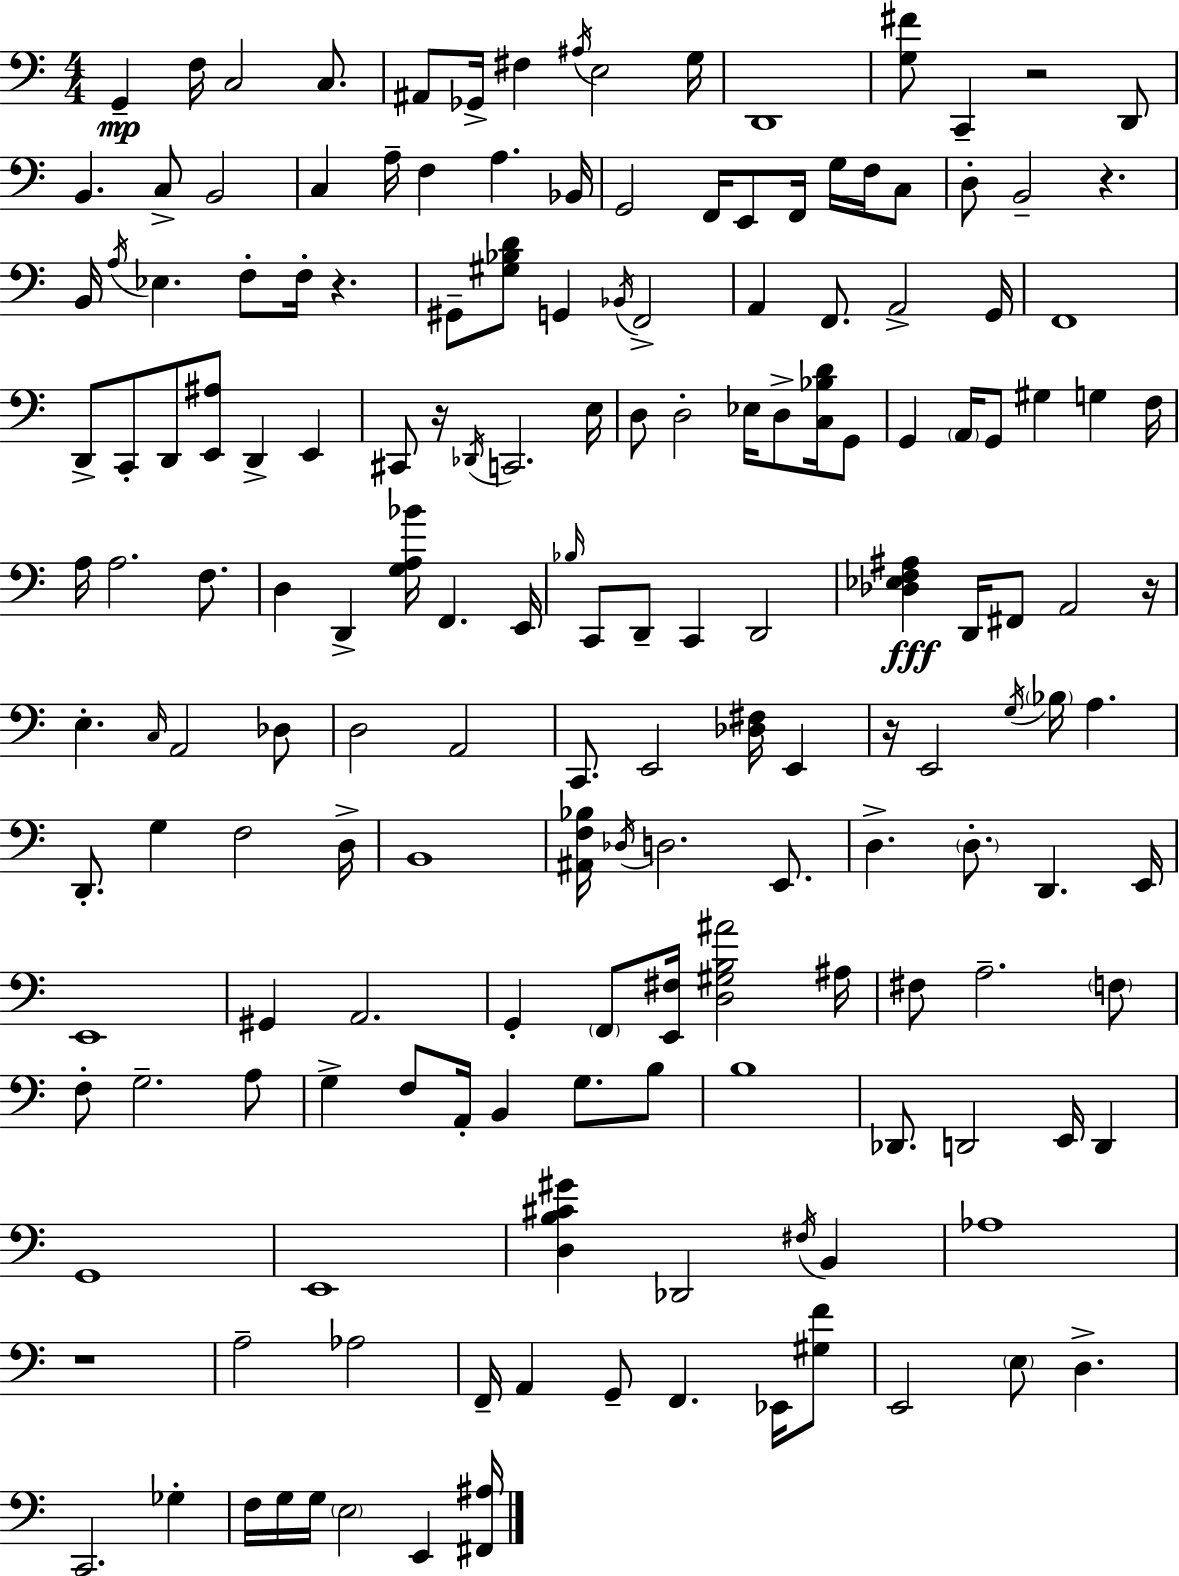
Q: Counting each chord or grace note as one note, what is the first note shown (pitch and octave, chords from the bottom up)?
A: G2